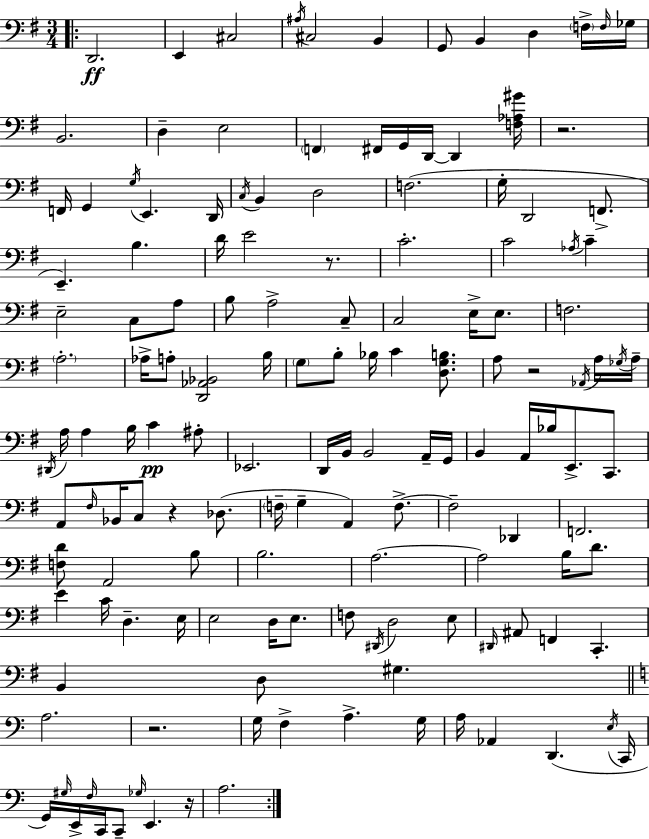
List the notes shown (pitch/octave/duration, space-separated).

D2/h. E2/q C#3/h {A#3/s} C#3/h B2/q G2/e B2/q D3/q F3/s {F3/s} Gb3/s B2/h. D3/q E3/h F2/q F#2/s G2/s D2/s D2/q [F3,Ab3,G#4]/s R/h. F2/s G2/q {G3/s} E2/q. D2/s {C3/s} B2/q D3/h F3/h. G3/s D2/h F2/e. E2/q. B3/q. D4/s E4/h R/e. C4/h. C4/h {Ab3/s} C4/q E3/h C3/e A3/e B3/e A3/h C3/e C3/h E3/s E3/e. F3/h. A3/h. Ab3/s A3/e [D2,Ab2,Bb2]/h B3/s G3/e B3/e Bb3/s C4/q [D3,G3,B3]/e. A3/e R/h {Ab2/s} A3/s {Gb3/s} A3/s {D#2/s} A3/s A3/q B3/s C4/q A#3/e Eb2/h. D2/s B2/s B2/h A2/s G2/s B2/q A2/s Bb3/s E2/e. C2/e. A2/e {F#3/s} Bb2/s C3/e R/q Db3/e. F3/s G3/q A2/q F3/e. F3/h Db2/q F2/h. [F3,D4]/e A2/h B3/e B3/h. A3/h. A3/h B3/s D4/e. E4/q C4/s D3/q. E3/s E3/h D3/s E3/e. F3/e {D#2/s} D3/h E3/e {D#2/s} A#2/e F2/q C2/q. B2/q D3/e G#3/q. A3/h. R/h. G3/s F3/q A3/q. G3/s A3/s Ab2/q D2/q. {E3/s} C2/s G2/s {G#3/s} E2/s {F3/s} C2/s C2/e {Gb3/s} E2/q. R/s A3/h.